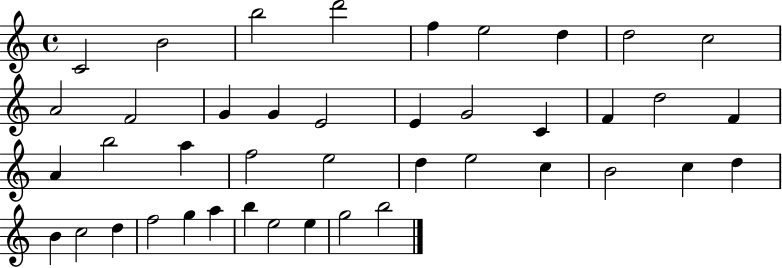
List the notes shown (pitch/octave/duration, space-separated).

C4/h B4/h B5/h D6/h F5/q E5/h D5/q D5/h C5/h A4/h F4/h G4/q G4/q E4/h E4/q G4/h C4/q F4/q D5/h F4/q A4/q B5/h A5/q F5/h E5/h D5/q E5/h C5/q B4/h C5/q D5/q B4/q C5/h D5/q F5/h G5/q A5/q B5/q E5/h E5/q G5/h B5/h